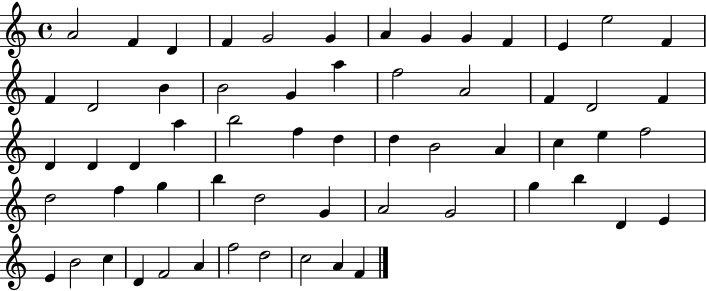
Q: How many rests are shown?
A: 0